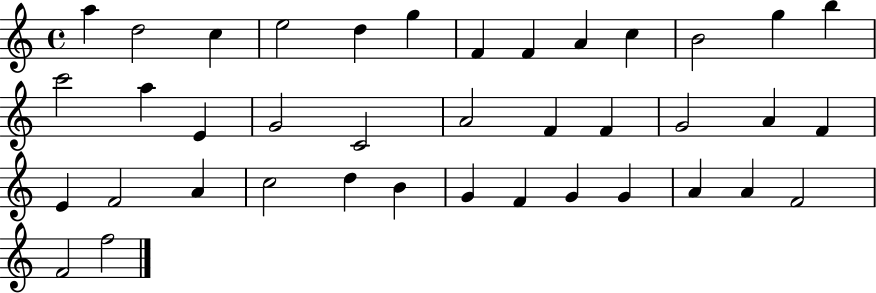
{
  \clef treble
  \time 4/4
  \defaultTimeSignature
  \key c \major
  a''4 d''2 c''4 | e''2 d''4 g''4 | f'4 f'4 a'4 c''4 | b'2 g''4 b''4 | \break c'''2 a''4 e'4 | g'2 c'2 | a'2 f'4 f'4 | g'2 a'4 f'4 | \break e'4 f'2 a'4 | c''2 d''4 b'4 | g'4 f'4 g'4 g'4 | a'4 a'4 f'2 | \break f'2 f''2 | \bar "|."
}